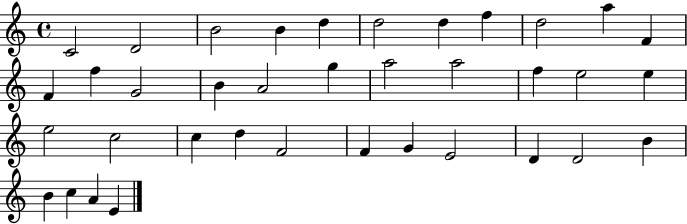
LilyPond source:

{
  \clef treble
  \time 4/4
  \defaultTimeSignature
  \key c \major
  c'2 d'2 | b'2 b'4 d''4 | d''2 d''4 f''4 | d''2 a''4 f'4 | \break f'4 f''4 g'2 | b'4 a'2 g''4 | a''2 a''2 | f''4 e''2 e''4 | \break e''2 c''2 | c''4 d''4 f'2 | f'4 g'4 e'2 | d'4 d'2 b'4 | \break b'4 c''4 a'4 e'4 | \bar "|."
}